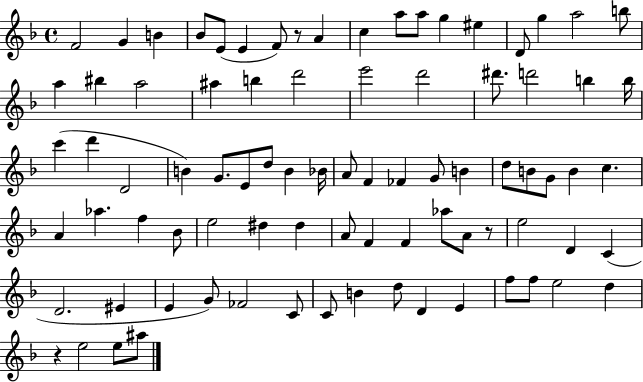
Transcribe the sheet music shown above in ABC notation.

X:1
T:
M:C
L:1/8
K:F
F4 G2 =B2 | B (E E2 F) z A2 | c2 a a g2 ^e2 | D g2 a4 =b |
a2 ^b2 a4 | ^a2 =b2 d'4 | e'4 d'4 | ^d'3/2 =d'4 =b2 =b/2 |
(c'2 d'2 D4 | =B2) G3/2 E d =B2 _B/2 | A F2 _F2 G =B2 | d =B G =B2 c3 |
A2 _a3 f2 B | e4 ^d2 ^d2 | A F2 F2 _a =A z | e4 D2 (C2 |
D6 ^E2 | E2 G) _F4 C | C =B2 d D2 E2 | f f e4 d2 |
z2 e4 e ^a |]